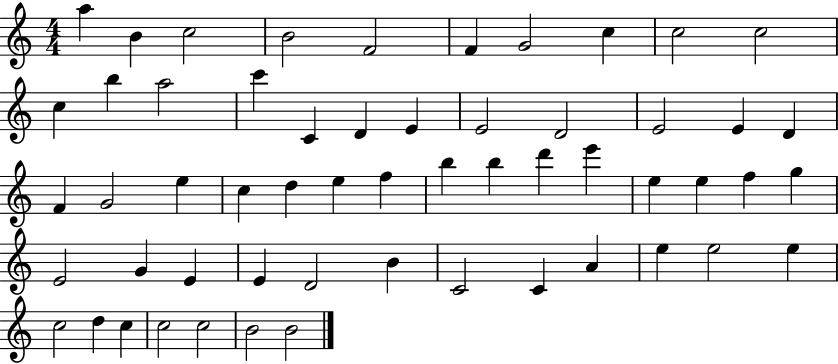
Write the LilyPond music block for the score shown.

{
  \clef treble
  \numericTimeSignature
  \time 4/4
  \key c \major
  a''4 b'4 c''2 | b'2 f'2 | f'4 g'2 c''4 | c''2 c''2 | \break c''4 b''4 a''2 | c'''4 c'4 d'4 e'4 | e'2 d'2 | e'2 e'4 d'4 | \break f'4 g'2 e''4 | c''4 d''4 e''4 f''4 | b''4 b''4 d'''4 e'''4 | e''4 e''4 f''4 g''4 | \break e'2 g'4 e'4 | e'4 d'2 b'4 | c'2 c'4 a'4 | e''4 e''2 e''4 | \break c''2 d''4 c''4 | c''2 c''2 | b'2 b'2 | \bar "|."
}